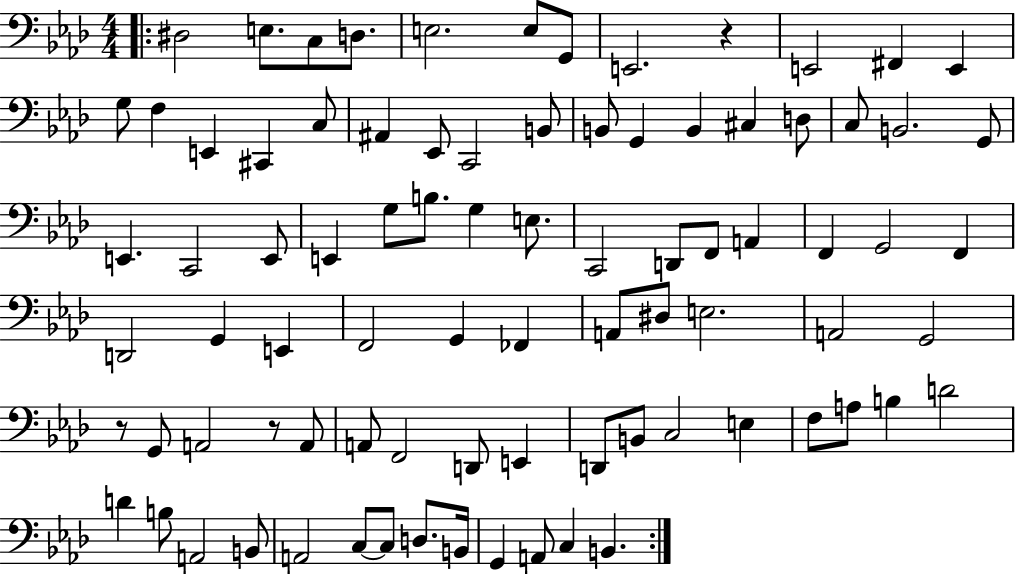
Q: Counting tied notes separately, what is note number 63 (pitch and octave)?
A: B2